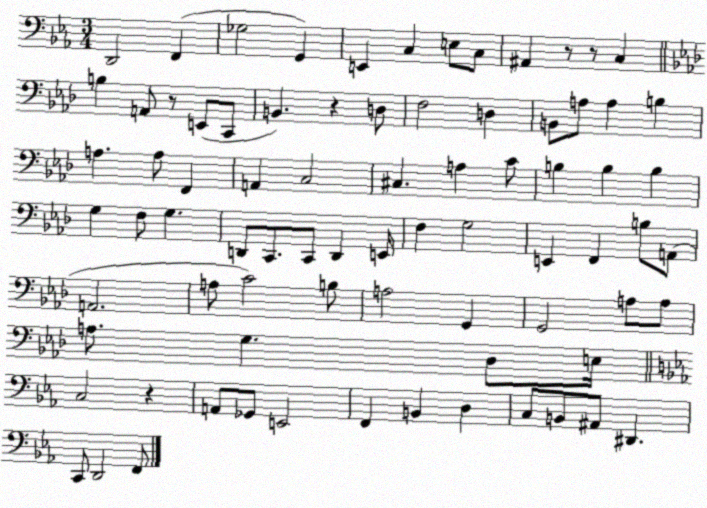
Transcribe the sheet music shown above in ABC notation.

X:1
T:
M:3/4
L:1/8
K:Eb clef=bass
D,,4 (F,,2 | _G,4 =G,,2) | =E,,2 C,2 =E, C, | ^A,,2 z z C,2 ||
K:Ab clef=bass
=B,2 =A,, z (=E,, C,, | =B,,3) z2 =D, | F,4 =D,2 | =B,, =A, =A,2 =B,2 |
=A,3 =A, F,,2 | =A,,2 C,4 | ^C,3 =A,2 =C | =B,2 =B,2 =B,2 |
G,2 F, G,3 | =D,, C,,3/2 C,, =D,,2 =E,,/2 | F,2 G,4 | =E,,2 F,,2 =B, (=A,, |
=A,,6 | =A, C4) =B, | =A,4 G,,2 | G,,4 =A, =A, |
=A,3/2 G,3 D, =E,/2 ||
K:Eb clef=bass
C,4 z2 | =A,, _G,, =E,,4 | F,,2 =B,,2 D,2 | C, =B,, ^A,, ^D,,3 |
C,, D,,4 F,, |]